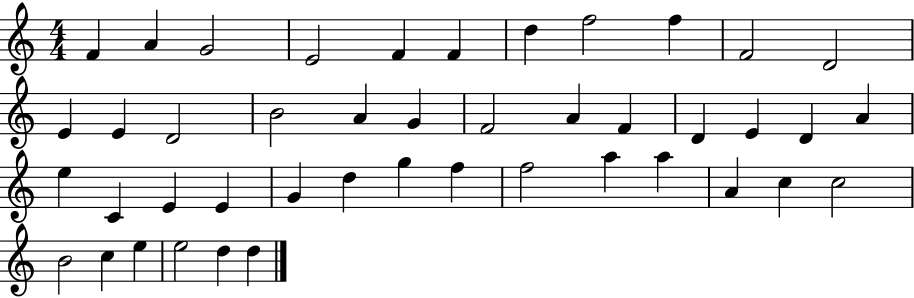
{
  \clef treble
  \numericTimeSignature
  \time 4/4
  \key c \major
  f'4 a'4 g'2 | e'2 f'4 f'4 | d''4 f''2 f''4 | f'2 d'2 | \break e'4 e'4 d'2 | b'2 a'4 g'4 | f'2 a'4 f'4 | d'4 e'4 d'4 a'4 | \break e''4 c'4 e'4 e'4 | g'4 d''4 g''4 f''4 | f''2 a''4 a''4 | a'4 c''4 c''2 | \break b'2 c''4 e''4 | e''2 d''4 d''4 | \bar "|."
}